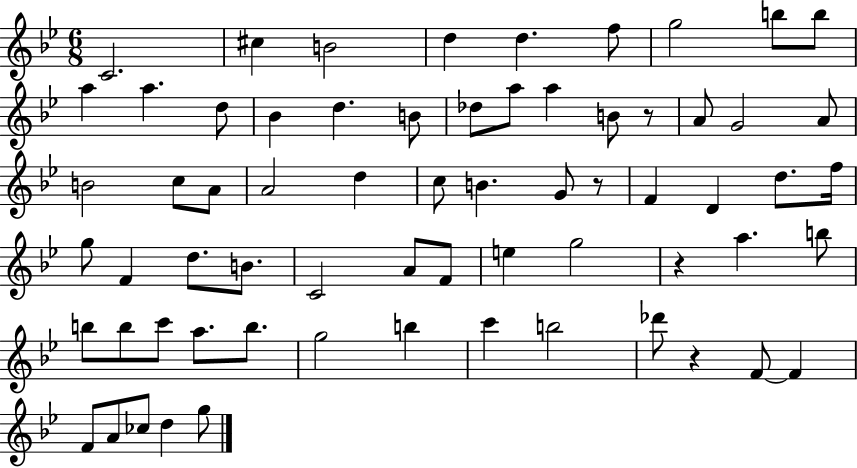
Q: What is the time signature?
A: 6/8